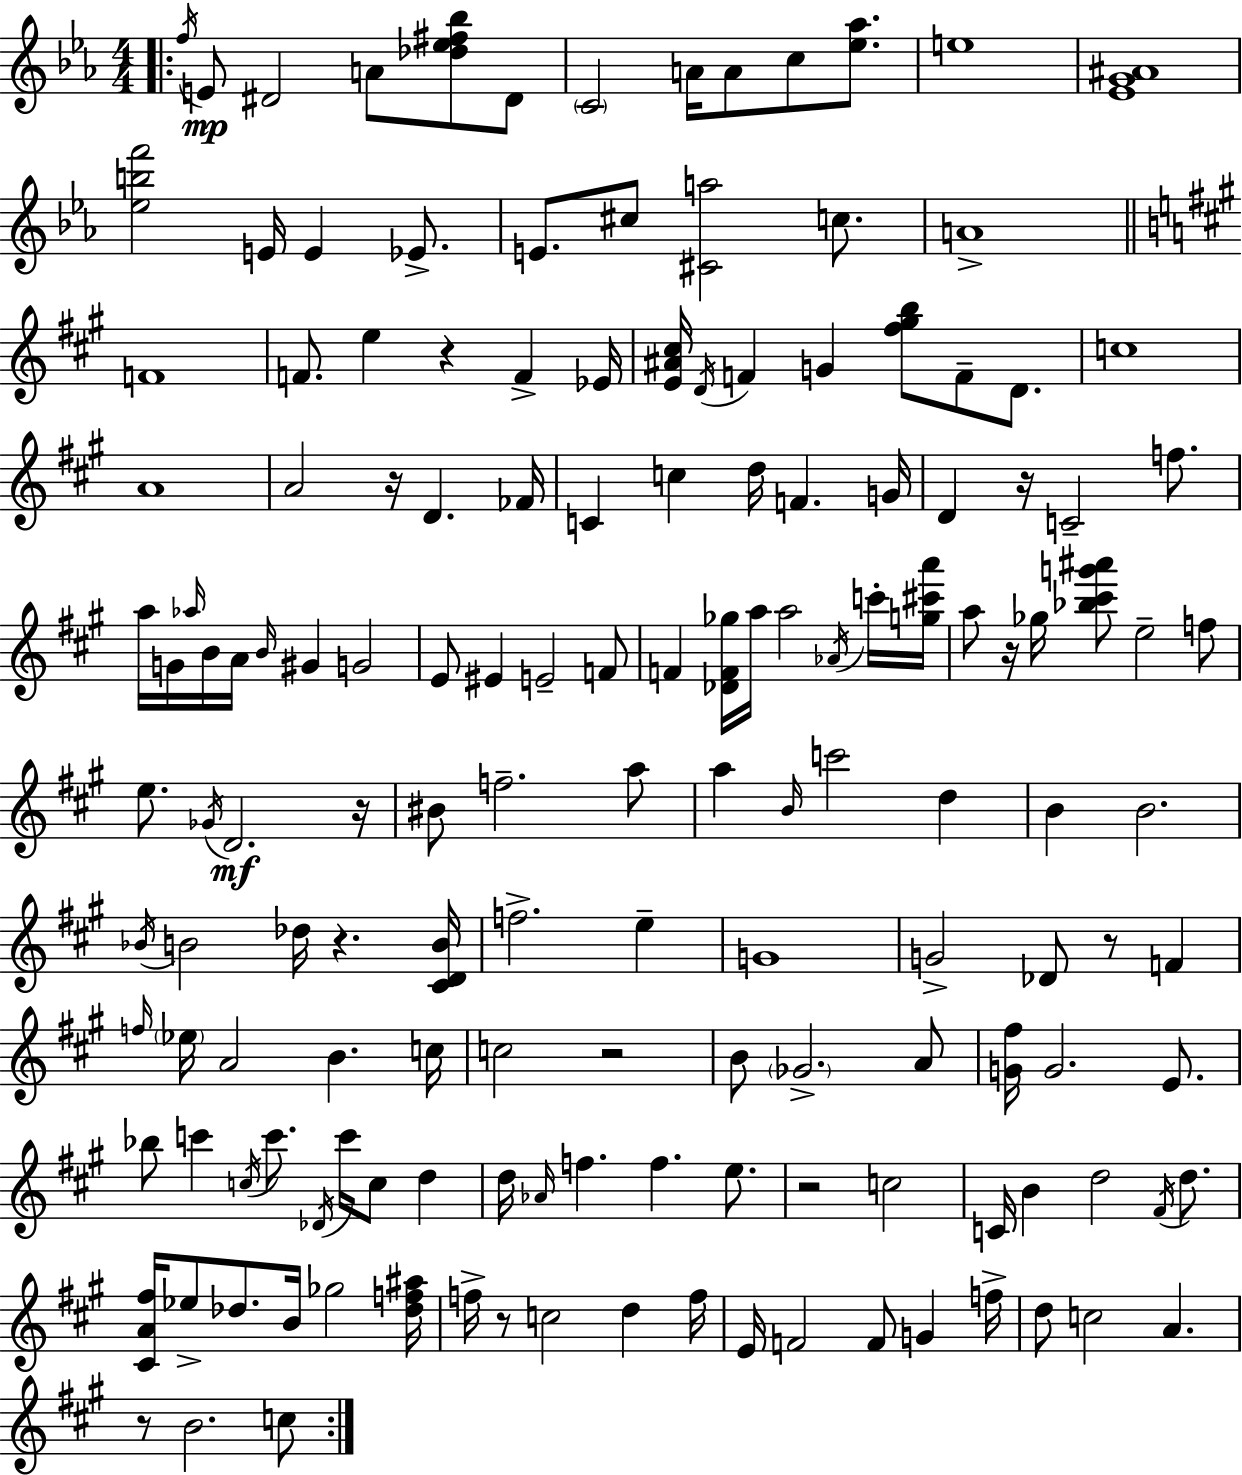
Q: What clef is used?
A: treble